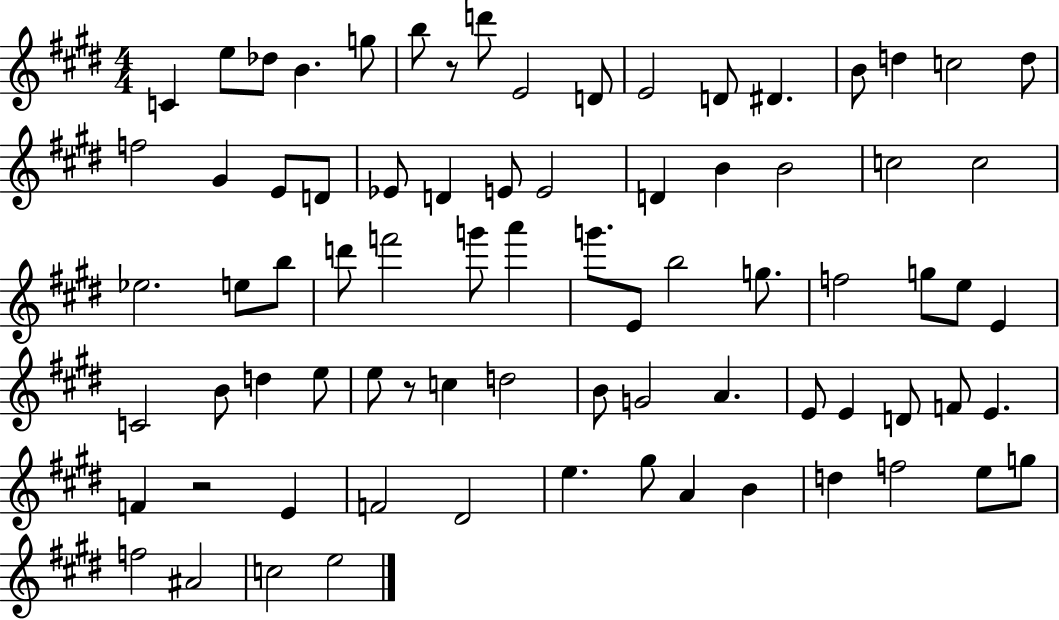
{
  \clef treble
  \numericTimeSignature
  \time 4/4
  \key e \major
  c'4 e''8 des''8 b'4. g''8 | b''8 r8 d'''8 e'2 d'8 | e'2 d'8 dis'4. | b'8 d''4 c''2 d''8 | \break f''2 gis'4 e'8 d'8 | ees'8 d'4 e'8 e'2 | d'4 b'4 b'2 | c''2 c''2 | \break ees''2. e''8 b''8 | d'''8 f'''2 g'''8 a'''4 | g'''8. e'8 b''2 g''8. | f''2 g''8 e''8 e'4 | \break c'2 b'8 d''4 e''8 | e''8 r8 c''4 d''2 | b'8 g'2 a'4. | e'8 e'4 d'8 f'8 e'4. | \break f'4 r2 e'4 | f'2 dis'2 | e''4. gis''8 a'4 b'4 | d''4 f''2 e''8 g''8 | \break f''2 ais'2 | c''2 e''2 | \bar "|."
}